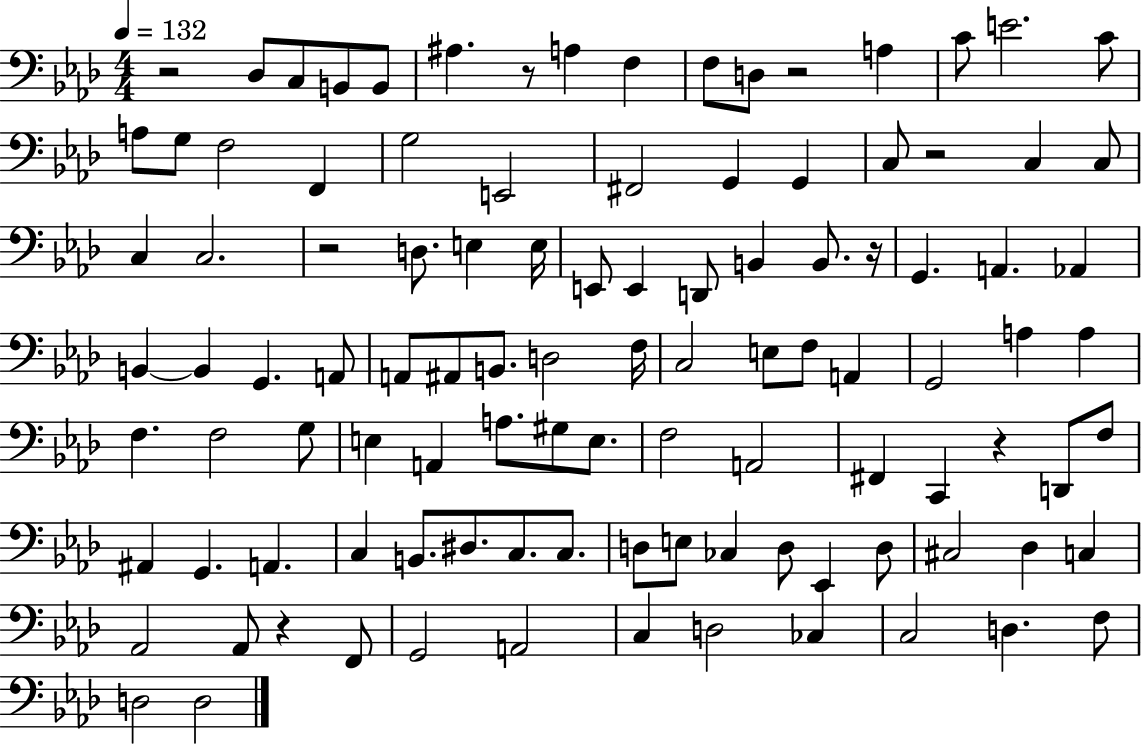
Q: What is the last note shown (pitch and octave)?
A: D3